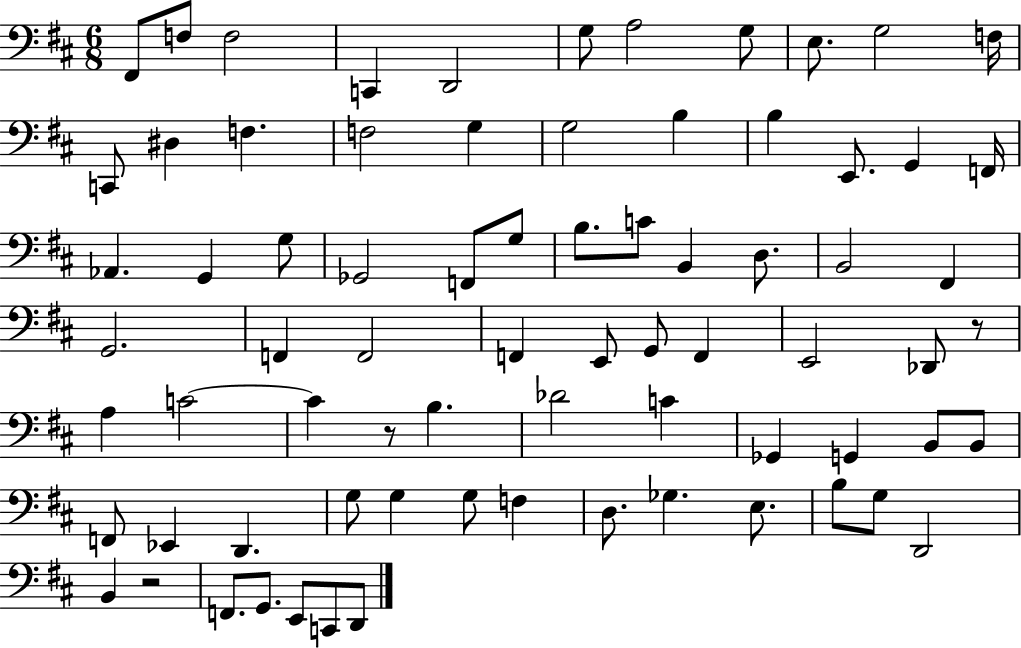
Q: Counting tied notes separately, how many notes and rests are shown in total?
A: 75